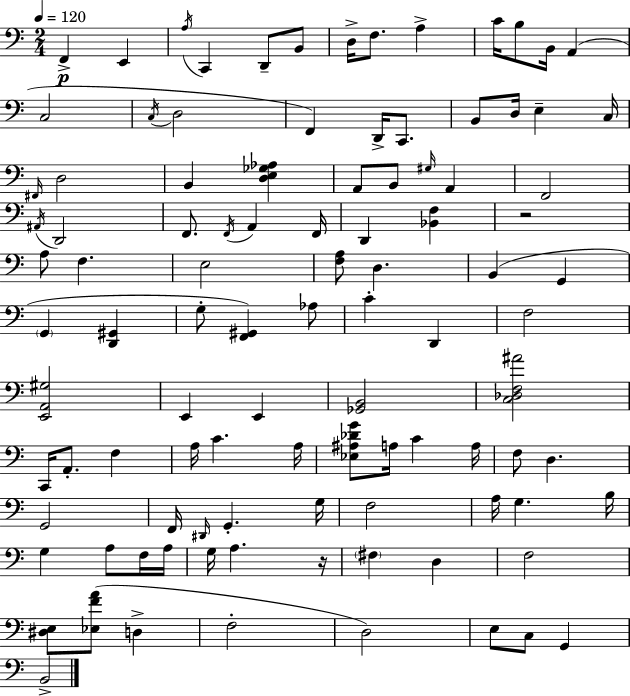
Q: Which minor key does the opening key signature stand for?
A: A minor